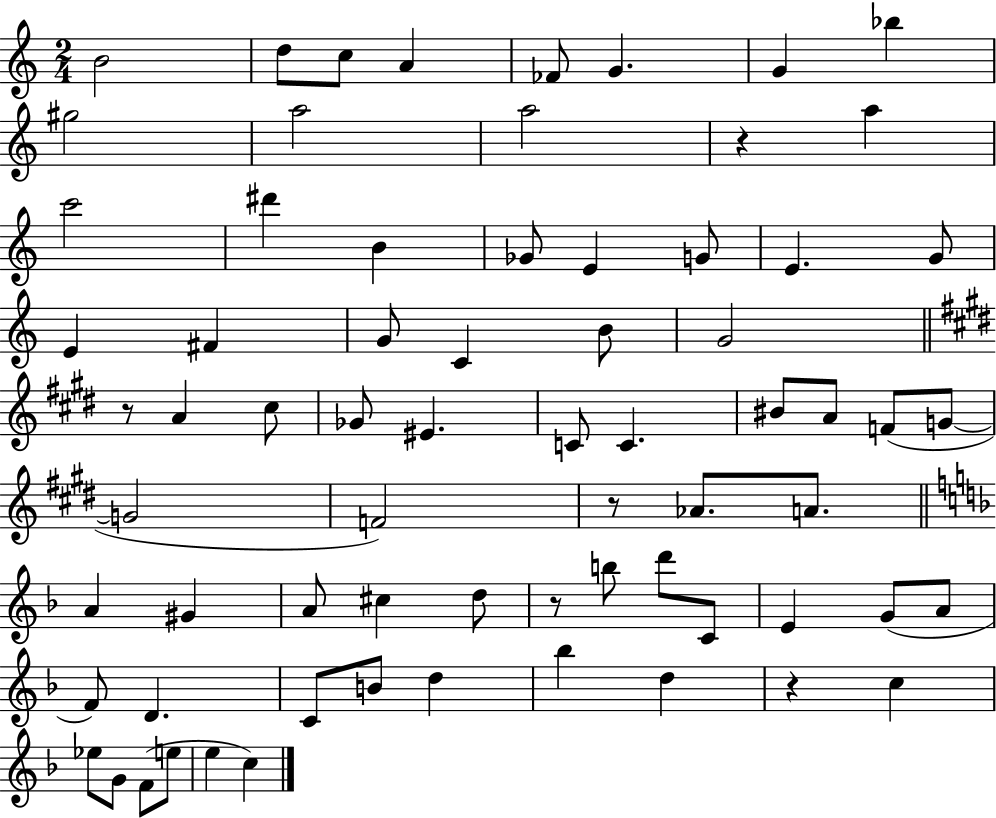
{
  \clef treble
  \numericTimeSignature
  \time 2/4
  \key c \major
  b'2 | d''8 c''8 a'4 | fes'8 g'4. | g'4 bes''4 | \break gis''2 | a''2 | a''2 | r4 a''4 | \break c'''2 | dis'''4 b'4 | ges'8 e'4 g'8 | e'4. g'8 | \break e'4 fis'4 | g'8 c'4 b'8 | g'2 | \bar "||" \break \key e \major r8 a'4 cis''8 | ges'8 eis'4. | c'8 c'4. | bis'8 a'8 f'8( g'8~ | \break g'2 | f'2) | r8 aes'8. a'8. | \bar "||" \break \key f \major a'4 gis'4 | a'8 cis''4 d''8 | r8 b''8 d'''8 c'8 | e'4 g'8( a'8 | \break f'8) d'4. | c'8 b'8 d''4 | bes''4 d''4 | r4 c''4 | \break ees''8 g'8 f'8( e''8 | e''4 c''4) | \bar "|."
}